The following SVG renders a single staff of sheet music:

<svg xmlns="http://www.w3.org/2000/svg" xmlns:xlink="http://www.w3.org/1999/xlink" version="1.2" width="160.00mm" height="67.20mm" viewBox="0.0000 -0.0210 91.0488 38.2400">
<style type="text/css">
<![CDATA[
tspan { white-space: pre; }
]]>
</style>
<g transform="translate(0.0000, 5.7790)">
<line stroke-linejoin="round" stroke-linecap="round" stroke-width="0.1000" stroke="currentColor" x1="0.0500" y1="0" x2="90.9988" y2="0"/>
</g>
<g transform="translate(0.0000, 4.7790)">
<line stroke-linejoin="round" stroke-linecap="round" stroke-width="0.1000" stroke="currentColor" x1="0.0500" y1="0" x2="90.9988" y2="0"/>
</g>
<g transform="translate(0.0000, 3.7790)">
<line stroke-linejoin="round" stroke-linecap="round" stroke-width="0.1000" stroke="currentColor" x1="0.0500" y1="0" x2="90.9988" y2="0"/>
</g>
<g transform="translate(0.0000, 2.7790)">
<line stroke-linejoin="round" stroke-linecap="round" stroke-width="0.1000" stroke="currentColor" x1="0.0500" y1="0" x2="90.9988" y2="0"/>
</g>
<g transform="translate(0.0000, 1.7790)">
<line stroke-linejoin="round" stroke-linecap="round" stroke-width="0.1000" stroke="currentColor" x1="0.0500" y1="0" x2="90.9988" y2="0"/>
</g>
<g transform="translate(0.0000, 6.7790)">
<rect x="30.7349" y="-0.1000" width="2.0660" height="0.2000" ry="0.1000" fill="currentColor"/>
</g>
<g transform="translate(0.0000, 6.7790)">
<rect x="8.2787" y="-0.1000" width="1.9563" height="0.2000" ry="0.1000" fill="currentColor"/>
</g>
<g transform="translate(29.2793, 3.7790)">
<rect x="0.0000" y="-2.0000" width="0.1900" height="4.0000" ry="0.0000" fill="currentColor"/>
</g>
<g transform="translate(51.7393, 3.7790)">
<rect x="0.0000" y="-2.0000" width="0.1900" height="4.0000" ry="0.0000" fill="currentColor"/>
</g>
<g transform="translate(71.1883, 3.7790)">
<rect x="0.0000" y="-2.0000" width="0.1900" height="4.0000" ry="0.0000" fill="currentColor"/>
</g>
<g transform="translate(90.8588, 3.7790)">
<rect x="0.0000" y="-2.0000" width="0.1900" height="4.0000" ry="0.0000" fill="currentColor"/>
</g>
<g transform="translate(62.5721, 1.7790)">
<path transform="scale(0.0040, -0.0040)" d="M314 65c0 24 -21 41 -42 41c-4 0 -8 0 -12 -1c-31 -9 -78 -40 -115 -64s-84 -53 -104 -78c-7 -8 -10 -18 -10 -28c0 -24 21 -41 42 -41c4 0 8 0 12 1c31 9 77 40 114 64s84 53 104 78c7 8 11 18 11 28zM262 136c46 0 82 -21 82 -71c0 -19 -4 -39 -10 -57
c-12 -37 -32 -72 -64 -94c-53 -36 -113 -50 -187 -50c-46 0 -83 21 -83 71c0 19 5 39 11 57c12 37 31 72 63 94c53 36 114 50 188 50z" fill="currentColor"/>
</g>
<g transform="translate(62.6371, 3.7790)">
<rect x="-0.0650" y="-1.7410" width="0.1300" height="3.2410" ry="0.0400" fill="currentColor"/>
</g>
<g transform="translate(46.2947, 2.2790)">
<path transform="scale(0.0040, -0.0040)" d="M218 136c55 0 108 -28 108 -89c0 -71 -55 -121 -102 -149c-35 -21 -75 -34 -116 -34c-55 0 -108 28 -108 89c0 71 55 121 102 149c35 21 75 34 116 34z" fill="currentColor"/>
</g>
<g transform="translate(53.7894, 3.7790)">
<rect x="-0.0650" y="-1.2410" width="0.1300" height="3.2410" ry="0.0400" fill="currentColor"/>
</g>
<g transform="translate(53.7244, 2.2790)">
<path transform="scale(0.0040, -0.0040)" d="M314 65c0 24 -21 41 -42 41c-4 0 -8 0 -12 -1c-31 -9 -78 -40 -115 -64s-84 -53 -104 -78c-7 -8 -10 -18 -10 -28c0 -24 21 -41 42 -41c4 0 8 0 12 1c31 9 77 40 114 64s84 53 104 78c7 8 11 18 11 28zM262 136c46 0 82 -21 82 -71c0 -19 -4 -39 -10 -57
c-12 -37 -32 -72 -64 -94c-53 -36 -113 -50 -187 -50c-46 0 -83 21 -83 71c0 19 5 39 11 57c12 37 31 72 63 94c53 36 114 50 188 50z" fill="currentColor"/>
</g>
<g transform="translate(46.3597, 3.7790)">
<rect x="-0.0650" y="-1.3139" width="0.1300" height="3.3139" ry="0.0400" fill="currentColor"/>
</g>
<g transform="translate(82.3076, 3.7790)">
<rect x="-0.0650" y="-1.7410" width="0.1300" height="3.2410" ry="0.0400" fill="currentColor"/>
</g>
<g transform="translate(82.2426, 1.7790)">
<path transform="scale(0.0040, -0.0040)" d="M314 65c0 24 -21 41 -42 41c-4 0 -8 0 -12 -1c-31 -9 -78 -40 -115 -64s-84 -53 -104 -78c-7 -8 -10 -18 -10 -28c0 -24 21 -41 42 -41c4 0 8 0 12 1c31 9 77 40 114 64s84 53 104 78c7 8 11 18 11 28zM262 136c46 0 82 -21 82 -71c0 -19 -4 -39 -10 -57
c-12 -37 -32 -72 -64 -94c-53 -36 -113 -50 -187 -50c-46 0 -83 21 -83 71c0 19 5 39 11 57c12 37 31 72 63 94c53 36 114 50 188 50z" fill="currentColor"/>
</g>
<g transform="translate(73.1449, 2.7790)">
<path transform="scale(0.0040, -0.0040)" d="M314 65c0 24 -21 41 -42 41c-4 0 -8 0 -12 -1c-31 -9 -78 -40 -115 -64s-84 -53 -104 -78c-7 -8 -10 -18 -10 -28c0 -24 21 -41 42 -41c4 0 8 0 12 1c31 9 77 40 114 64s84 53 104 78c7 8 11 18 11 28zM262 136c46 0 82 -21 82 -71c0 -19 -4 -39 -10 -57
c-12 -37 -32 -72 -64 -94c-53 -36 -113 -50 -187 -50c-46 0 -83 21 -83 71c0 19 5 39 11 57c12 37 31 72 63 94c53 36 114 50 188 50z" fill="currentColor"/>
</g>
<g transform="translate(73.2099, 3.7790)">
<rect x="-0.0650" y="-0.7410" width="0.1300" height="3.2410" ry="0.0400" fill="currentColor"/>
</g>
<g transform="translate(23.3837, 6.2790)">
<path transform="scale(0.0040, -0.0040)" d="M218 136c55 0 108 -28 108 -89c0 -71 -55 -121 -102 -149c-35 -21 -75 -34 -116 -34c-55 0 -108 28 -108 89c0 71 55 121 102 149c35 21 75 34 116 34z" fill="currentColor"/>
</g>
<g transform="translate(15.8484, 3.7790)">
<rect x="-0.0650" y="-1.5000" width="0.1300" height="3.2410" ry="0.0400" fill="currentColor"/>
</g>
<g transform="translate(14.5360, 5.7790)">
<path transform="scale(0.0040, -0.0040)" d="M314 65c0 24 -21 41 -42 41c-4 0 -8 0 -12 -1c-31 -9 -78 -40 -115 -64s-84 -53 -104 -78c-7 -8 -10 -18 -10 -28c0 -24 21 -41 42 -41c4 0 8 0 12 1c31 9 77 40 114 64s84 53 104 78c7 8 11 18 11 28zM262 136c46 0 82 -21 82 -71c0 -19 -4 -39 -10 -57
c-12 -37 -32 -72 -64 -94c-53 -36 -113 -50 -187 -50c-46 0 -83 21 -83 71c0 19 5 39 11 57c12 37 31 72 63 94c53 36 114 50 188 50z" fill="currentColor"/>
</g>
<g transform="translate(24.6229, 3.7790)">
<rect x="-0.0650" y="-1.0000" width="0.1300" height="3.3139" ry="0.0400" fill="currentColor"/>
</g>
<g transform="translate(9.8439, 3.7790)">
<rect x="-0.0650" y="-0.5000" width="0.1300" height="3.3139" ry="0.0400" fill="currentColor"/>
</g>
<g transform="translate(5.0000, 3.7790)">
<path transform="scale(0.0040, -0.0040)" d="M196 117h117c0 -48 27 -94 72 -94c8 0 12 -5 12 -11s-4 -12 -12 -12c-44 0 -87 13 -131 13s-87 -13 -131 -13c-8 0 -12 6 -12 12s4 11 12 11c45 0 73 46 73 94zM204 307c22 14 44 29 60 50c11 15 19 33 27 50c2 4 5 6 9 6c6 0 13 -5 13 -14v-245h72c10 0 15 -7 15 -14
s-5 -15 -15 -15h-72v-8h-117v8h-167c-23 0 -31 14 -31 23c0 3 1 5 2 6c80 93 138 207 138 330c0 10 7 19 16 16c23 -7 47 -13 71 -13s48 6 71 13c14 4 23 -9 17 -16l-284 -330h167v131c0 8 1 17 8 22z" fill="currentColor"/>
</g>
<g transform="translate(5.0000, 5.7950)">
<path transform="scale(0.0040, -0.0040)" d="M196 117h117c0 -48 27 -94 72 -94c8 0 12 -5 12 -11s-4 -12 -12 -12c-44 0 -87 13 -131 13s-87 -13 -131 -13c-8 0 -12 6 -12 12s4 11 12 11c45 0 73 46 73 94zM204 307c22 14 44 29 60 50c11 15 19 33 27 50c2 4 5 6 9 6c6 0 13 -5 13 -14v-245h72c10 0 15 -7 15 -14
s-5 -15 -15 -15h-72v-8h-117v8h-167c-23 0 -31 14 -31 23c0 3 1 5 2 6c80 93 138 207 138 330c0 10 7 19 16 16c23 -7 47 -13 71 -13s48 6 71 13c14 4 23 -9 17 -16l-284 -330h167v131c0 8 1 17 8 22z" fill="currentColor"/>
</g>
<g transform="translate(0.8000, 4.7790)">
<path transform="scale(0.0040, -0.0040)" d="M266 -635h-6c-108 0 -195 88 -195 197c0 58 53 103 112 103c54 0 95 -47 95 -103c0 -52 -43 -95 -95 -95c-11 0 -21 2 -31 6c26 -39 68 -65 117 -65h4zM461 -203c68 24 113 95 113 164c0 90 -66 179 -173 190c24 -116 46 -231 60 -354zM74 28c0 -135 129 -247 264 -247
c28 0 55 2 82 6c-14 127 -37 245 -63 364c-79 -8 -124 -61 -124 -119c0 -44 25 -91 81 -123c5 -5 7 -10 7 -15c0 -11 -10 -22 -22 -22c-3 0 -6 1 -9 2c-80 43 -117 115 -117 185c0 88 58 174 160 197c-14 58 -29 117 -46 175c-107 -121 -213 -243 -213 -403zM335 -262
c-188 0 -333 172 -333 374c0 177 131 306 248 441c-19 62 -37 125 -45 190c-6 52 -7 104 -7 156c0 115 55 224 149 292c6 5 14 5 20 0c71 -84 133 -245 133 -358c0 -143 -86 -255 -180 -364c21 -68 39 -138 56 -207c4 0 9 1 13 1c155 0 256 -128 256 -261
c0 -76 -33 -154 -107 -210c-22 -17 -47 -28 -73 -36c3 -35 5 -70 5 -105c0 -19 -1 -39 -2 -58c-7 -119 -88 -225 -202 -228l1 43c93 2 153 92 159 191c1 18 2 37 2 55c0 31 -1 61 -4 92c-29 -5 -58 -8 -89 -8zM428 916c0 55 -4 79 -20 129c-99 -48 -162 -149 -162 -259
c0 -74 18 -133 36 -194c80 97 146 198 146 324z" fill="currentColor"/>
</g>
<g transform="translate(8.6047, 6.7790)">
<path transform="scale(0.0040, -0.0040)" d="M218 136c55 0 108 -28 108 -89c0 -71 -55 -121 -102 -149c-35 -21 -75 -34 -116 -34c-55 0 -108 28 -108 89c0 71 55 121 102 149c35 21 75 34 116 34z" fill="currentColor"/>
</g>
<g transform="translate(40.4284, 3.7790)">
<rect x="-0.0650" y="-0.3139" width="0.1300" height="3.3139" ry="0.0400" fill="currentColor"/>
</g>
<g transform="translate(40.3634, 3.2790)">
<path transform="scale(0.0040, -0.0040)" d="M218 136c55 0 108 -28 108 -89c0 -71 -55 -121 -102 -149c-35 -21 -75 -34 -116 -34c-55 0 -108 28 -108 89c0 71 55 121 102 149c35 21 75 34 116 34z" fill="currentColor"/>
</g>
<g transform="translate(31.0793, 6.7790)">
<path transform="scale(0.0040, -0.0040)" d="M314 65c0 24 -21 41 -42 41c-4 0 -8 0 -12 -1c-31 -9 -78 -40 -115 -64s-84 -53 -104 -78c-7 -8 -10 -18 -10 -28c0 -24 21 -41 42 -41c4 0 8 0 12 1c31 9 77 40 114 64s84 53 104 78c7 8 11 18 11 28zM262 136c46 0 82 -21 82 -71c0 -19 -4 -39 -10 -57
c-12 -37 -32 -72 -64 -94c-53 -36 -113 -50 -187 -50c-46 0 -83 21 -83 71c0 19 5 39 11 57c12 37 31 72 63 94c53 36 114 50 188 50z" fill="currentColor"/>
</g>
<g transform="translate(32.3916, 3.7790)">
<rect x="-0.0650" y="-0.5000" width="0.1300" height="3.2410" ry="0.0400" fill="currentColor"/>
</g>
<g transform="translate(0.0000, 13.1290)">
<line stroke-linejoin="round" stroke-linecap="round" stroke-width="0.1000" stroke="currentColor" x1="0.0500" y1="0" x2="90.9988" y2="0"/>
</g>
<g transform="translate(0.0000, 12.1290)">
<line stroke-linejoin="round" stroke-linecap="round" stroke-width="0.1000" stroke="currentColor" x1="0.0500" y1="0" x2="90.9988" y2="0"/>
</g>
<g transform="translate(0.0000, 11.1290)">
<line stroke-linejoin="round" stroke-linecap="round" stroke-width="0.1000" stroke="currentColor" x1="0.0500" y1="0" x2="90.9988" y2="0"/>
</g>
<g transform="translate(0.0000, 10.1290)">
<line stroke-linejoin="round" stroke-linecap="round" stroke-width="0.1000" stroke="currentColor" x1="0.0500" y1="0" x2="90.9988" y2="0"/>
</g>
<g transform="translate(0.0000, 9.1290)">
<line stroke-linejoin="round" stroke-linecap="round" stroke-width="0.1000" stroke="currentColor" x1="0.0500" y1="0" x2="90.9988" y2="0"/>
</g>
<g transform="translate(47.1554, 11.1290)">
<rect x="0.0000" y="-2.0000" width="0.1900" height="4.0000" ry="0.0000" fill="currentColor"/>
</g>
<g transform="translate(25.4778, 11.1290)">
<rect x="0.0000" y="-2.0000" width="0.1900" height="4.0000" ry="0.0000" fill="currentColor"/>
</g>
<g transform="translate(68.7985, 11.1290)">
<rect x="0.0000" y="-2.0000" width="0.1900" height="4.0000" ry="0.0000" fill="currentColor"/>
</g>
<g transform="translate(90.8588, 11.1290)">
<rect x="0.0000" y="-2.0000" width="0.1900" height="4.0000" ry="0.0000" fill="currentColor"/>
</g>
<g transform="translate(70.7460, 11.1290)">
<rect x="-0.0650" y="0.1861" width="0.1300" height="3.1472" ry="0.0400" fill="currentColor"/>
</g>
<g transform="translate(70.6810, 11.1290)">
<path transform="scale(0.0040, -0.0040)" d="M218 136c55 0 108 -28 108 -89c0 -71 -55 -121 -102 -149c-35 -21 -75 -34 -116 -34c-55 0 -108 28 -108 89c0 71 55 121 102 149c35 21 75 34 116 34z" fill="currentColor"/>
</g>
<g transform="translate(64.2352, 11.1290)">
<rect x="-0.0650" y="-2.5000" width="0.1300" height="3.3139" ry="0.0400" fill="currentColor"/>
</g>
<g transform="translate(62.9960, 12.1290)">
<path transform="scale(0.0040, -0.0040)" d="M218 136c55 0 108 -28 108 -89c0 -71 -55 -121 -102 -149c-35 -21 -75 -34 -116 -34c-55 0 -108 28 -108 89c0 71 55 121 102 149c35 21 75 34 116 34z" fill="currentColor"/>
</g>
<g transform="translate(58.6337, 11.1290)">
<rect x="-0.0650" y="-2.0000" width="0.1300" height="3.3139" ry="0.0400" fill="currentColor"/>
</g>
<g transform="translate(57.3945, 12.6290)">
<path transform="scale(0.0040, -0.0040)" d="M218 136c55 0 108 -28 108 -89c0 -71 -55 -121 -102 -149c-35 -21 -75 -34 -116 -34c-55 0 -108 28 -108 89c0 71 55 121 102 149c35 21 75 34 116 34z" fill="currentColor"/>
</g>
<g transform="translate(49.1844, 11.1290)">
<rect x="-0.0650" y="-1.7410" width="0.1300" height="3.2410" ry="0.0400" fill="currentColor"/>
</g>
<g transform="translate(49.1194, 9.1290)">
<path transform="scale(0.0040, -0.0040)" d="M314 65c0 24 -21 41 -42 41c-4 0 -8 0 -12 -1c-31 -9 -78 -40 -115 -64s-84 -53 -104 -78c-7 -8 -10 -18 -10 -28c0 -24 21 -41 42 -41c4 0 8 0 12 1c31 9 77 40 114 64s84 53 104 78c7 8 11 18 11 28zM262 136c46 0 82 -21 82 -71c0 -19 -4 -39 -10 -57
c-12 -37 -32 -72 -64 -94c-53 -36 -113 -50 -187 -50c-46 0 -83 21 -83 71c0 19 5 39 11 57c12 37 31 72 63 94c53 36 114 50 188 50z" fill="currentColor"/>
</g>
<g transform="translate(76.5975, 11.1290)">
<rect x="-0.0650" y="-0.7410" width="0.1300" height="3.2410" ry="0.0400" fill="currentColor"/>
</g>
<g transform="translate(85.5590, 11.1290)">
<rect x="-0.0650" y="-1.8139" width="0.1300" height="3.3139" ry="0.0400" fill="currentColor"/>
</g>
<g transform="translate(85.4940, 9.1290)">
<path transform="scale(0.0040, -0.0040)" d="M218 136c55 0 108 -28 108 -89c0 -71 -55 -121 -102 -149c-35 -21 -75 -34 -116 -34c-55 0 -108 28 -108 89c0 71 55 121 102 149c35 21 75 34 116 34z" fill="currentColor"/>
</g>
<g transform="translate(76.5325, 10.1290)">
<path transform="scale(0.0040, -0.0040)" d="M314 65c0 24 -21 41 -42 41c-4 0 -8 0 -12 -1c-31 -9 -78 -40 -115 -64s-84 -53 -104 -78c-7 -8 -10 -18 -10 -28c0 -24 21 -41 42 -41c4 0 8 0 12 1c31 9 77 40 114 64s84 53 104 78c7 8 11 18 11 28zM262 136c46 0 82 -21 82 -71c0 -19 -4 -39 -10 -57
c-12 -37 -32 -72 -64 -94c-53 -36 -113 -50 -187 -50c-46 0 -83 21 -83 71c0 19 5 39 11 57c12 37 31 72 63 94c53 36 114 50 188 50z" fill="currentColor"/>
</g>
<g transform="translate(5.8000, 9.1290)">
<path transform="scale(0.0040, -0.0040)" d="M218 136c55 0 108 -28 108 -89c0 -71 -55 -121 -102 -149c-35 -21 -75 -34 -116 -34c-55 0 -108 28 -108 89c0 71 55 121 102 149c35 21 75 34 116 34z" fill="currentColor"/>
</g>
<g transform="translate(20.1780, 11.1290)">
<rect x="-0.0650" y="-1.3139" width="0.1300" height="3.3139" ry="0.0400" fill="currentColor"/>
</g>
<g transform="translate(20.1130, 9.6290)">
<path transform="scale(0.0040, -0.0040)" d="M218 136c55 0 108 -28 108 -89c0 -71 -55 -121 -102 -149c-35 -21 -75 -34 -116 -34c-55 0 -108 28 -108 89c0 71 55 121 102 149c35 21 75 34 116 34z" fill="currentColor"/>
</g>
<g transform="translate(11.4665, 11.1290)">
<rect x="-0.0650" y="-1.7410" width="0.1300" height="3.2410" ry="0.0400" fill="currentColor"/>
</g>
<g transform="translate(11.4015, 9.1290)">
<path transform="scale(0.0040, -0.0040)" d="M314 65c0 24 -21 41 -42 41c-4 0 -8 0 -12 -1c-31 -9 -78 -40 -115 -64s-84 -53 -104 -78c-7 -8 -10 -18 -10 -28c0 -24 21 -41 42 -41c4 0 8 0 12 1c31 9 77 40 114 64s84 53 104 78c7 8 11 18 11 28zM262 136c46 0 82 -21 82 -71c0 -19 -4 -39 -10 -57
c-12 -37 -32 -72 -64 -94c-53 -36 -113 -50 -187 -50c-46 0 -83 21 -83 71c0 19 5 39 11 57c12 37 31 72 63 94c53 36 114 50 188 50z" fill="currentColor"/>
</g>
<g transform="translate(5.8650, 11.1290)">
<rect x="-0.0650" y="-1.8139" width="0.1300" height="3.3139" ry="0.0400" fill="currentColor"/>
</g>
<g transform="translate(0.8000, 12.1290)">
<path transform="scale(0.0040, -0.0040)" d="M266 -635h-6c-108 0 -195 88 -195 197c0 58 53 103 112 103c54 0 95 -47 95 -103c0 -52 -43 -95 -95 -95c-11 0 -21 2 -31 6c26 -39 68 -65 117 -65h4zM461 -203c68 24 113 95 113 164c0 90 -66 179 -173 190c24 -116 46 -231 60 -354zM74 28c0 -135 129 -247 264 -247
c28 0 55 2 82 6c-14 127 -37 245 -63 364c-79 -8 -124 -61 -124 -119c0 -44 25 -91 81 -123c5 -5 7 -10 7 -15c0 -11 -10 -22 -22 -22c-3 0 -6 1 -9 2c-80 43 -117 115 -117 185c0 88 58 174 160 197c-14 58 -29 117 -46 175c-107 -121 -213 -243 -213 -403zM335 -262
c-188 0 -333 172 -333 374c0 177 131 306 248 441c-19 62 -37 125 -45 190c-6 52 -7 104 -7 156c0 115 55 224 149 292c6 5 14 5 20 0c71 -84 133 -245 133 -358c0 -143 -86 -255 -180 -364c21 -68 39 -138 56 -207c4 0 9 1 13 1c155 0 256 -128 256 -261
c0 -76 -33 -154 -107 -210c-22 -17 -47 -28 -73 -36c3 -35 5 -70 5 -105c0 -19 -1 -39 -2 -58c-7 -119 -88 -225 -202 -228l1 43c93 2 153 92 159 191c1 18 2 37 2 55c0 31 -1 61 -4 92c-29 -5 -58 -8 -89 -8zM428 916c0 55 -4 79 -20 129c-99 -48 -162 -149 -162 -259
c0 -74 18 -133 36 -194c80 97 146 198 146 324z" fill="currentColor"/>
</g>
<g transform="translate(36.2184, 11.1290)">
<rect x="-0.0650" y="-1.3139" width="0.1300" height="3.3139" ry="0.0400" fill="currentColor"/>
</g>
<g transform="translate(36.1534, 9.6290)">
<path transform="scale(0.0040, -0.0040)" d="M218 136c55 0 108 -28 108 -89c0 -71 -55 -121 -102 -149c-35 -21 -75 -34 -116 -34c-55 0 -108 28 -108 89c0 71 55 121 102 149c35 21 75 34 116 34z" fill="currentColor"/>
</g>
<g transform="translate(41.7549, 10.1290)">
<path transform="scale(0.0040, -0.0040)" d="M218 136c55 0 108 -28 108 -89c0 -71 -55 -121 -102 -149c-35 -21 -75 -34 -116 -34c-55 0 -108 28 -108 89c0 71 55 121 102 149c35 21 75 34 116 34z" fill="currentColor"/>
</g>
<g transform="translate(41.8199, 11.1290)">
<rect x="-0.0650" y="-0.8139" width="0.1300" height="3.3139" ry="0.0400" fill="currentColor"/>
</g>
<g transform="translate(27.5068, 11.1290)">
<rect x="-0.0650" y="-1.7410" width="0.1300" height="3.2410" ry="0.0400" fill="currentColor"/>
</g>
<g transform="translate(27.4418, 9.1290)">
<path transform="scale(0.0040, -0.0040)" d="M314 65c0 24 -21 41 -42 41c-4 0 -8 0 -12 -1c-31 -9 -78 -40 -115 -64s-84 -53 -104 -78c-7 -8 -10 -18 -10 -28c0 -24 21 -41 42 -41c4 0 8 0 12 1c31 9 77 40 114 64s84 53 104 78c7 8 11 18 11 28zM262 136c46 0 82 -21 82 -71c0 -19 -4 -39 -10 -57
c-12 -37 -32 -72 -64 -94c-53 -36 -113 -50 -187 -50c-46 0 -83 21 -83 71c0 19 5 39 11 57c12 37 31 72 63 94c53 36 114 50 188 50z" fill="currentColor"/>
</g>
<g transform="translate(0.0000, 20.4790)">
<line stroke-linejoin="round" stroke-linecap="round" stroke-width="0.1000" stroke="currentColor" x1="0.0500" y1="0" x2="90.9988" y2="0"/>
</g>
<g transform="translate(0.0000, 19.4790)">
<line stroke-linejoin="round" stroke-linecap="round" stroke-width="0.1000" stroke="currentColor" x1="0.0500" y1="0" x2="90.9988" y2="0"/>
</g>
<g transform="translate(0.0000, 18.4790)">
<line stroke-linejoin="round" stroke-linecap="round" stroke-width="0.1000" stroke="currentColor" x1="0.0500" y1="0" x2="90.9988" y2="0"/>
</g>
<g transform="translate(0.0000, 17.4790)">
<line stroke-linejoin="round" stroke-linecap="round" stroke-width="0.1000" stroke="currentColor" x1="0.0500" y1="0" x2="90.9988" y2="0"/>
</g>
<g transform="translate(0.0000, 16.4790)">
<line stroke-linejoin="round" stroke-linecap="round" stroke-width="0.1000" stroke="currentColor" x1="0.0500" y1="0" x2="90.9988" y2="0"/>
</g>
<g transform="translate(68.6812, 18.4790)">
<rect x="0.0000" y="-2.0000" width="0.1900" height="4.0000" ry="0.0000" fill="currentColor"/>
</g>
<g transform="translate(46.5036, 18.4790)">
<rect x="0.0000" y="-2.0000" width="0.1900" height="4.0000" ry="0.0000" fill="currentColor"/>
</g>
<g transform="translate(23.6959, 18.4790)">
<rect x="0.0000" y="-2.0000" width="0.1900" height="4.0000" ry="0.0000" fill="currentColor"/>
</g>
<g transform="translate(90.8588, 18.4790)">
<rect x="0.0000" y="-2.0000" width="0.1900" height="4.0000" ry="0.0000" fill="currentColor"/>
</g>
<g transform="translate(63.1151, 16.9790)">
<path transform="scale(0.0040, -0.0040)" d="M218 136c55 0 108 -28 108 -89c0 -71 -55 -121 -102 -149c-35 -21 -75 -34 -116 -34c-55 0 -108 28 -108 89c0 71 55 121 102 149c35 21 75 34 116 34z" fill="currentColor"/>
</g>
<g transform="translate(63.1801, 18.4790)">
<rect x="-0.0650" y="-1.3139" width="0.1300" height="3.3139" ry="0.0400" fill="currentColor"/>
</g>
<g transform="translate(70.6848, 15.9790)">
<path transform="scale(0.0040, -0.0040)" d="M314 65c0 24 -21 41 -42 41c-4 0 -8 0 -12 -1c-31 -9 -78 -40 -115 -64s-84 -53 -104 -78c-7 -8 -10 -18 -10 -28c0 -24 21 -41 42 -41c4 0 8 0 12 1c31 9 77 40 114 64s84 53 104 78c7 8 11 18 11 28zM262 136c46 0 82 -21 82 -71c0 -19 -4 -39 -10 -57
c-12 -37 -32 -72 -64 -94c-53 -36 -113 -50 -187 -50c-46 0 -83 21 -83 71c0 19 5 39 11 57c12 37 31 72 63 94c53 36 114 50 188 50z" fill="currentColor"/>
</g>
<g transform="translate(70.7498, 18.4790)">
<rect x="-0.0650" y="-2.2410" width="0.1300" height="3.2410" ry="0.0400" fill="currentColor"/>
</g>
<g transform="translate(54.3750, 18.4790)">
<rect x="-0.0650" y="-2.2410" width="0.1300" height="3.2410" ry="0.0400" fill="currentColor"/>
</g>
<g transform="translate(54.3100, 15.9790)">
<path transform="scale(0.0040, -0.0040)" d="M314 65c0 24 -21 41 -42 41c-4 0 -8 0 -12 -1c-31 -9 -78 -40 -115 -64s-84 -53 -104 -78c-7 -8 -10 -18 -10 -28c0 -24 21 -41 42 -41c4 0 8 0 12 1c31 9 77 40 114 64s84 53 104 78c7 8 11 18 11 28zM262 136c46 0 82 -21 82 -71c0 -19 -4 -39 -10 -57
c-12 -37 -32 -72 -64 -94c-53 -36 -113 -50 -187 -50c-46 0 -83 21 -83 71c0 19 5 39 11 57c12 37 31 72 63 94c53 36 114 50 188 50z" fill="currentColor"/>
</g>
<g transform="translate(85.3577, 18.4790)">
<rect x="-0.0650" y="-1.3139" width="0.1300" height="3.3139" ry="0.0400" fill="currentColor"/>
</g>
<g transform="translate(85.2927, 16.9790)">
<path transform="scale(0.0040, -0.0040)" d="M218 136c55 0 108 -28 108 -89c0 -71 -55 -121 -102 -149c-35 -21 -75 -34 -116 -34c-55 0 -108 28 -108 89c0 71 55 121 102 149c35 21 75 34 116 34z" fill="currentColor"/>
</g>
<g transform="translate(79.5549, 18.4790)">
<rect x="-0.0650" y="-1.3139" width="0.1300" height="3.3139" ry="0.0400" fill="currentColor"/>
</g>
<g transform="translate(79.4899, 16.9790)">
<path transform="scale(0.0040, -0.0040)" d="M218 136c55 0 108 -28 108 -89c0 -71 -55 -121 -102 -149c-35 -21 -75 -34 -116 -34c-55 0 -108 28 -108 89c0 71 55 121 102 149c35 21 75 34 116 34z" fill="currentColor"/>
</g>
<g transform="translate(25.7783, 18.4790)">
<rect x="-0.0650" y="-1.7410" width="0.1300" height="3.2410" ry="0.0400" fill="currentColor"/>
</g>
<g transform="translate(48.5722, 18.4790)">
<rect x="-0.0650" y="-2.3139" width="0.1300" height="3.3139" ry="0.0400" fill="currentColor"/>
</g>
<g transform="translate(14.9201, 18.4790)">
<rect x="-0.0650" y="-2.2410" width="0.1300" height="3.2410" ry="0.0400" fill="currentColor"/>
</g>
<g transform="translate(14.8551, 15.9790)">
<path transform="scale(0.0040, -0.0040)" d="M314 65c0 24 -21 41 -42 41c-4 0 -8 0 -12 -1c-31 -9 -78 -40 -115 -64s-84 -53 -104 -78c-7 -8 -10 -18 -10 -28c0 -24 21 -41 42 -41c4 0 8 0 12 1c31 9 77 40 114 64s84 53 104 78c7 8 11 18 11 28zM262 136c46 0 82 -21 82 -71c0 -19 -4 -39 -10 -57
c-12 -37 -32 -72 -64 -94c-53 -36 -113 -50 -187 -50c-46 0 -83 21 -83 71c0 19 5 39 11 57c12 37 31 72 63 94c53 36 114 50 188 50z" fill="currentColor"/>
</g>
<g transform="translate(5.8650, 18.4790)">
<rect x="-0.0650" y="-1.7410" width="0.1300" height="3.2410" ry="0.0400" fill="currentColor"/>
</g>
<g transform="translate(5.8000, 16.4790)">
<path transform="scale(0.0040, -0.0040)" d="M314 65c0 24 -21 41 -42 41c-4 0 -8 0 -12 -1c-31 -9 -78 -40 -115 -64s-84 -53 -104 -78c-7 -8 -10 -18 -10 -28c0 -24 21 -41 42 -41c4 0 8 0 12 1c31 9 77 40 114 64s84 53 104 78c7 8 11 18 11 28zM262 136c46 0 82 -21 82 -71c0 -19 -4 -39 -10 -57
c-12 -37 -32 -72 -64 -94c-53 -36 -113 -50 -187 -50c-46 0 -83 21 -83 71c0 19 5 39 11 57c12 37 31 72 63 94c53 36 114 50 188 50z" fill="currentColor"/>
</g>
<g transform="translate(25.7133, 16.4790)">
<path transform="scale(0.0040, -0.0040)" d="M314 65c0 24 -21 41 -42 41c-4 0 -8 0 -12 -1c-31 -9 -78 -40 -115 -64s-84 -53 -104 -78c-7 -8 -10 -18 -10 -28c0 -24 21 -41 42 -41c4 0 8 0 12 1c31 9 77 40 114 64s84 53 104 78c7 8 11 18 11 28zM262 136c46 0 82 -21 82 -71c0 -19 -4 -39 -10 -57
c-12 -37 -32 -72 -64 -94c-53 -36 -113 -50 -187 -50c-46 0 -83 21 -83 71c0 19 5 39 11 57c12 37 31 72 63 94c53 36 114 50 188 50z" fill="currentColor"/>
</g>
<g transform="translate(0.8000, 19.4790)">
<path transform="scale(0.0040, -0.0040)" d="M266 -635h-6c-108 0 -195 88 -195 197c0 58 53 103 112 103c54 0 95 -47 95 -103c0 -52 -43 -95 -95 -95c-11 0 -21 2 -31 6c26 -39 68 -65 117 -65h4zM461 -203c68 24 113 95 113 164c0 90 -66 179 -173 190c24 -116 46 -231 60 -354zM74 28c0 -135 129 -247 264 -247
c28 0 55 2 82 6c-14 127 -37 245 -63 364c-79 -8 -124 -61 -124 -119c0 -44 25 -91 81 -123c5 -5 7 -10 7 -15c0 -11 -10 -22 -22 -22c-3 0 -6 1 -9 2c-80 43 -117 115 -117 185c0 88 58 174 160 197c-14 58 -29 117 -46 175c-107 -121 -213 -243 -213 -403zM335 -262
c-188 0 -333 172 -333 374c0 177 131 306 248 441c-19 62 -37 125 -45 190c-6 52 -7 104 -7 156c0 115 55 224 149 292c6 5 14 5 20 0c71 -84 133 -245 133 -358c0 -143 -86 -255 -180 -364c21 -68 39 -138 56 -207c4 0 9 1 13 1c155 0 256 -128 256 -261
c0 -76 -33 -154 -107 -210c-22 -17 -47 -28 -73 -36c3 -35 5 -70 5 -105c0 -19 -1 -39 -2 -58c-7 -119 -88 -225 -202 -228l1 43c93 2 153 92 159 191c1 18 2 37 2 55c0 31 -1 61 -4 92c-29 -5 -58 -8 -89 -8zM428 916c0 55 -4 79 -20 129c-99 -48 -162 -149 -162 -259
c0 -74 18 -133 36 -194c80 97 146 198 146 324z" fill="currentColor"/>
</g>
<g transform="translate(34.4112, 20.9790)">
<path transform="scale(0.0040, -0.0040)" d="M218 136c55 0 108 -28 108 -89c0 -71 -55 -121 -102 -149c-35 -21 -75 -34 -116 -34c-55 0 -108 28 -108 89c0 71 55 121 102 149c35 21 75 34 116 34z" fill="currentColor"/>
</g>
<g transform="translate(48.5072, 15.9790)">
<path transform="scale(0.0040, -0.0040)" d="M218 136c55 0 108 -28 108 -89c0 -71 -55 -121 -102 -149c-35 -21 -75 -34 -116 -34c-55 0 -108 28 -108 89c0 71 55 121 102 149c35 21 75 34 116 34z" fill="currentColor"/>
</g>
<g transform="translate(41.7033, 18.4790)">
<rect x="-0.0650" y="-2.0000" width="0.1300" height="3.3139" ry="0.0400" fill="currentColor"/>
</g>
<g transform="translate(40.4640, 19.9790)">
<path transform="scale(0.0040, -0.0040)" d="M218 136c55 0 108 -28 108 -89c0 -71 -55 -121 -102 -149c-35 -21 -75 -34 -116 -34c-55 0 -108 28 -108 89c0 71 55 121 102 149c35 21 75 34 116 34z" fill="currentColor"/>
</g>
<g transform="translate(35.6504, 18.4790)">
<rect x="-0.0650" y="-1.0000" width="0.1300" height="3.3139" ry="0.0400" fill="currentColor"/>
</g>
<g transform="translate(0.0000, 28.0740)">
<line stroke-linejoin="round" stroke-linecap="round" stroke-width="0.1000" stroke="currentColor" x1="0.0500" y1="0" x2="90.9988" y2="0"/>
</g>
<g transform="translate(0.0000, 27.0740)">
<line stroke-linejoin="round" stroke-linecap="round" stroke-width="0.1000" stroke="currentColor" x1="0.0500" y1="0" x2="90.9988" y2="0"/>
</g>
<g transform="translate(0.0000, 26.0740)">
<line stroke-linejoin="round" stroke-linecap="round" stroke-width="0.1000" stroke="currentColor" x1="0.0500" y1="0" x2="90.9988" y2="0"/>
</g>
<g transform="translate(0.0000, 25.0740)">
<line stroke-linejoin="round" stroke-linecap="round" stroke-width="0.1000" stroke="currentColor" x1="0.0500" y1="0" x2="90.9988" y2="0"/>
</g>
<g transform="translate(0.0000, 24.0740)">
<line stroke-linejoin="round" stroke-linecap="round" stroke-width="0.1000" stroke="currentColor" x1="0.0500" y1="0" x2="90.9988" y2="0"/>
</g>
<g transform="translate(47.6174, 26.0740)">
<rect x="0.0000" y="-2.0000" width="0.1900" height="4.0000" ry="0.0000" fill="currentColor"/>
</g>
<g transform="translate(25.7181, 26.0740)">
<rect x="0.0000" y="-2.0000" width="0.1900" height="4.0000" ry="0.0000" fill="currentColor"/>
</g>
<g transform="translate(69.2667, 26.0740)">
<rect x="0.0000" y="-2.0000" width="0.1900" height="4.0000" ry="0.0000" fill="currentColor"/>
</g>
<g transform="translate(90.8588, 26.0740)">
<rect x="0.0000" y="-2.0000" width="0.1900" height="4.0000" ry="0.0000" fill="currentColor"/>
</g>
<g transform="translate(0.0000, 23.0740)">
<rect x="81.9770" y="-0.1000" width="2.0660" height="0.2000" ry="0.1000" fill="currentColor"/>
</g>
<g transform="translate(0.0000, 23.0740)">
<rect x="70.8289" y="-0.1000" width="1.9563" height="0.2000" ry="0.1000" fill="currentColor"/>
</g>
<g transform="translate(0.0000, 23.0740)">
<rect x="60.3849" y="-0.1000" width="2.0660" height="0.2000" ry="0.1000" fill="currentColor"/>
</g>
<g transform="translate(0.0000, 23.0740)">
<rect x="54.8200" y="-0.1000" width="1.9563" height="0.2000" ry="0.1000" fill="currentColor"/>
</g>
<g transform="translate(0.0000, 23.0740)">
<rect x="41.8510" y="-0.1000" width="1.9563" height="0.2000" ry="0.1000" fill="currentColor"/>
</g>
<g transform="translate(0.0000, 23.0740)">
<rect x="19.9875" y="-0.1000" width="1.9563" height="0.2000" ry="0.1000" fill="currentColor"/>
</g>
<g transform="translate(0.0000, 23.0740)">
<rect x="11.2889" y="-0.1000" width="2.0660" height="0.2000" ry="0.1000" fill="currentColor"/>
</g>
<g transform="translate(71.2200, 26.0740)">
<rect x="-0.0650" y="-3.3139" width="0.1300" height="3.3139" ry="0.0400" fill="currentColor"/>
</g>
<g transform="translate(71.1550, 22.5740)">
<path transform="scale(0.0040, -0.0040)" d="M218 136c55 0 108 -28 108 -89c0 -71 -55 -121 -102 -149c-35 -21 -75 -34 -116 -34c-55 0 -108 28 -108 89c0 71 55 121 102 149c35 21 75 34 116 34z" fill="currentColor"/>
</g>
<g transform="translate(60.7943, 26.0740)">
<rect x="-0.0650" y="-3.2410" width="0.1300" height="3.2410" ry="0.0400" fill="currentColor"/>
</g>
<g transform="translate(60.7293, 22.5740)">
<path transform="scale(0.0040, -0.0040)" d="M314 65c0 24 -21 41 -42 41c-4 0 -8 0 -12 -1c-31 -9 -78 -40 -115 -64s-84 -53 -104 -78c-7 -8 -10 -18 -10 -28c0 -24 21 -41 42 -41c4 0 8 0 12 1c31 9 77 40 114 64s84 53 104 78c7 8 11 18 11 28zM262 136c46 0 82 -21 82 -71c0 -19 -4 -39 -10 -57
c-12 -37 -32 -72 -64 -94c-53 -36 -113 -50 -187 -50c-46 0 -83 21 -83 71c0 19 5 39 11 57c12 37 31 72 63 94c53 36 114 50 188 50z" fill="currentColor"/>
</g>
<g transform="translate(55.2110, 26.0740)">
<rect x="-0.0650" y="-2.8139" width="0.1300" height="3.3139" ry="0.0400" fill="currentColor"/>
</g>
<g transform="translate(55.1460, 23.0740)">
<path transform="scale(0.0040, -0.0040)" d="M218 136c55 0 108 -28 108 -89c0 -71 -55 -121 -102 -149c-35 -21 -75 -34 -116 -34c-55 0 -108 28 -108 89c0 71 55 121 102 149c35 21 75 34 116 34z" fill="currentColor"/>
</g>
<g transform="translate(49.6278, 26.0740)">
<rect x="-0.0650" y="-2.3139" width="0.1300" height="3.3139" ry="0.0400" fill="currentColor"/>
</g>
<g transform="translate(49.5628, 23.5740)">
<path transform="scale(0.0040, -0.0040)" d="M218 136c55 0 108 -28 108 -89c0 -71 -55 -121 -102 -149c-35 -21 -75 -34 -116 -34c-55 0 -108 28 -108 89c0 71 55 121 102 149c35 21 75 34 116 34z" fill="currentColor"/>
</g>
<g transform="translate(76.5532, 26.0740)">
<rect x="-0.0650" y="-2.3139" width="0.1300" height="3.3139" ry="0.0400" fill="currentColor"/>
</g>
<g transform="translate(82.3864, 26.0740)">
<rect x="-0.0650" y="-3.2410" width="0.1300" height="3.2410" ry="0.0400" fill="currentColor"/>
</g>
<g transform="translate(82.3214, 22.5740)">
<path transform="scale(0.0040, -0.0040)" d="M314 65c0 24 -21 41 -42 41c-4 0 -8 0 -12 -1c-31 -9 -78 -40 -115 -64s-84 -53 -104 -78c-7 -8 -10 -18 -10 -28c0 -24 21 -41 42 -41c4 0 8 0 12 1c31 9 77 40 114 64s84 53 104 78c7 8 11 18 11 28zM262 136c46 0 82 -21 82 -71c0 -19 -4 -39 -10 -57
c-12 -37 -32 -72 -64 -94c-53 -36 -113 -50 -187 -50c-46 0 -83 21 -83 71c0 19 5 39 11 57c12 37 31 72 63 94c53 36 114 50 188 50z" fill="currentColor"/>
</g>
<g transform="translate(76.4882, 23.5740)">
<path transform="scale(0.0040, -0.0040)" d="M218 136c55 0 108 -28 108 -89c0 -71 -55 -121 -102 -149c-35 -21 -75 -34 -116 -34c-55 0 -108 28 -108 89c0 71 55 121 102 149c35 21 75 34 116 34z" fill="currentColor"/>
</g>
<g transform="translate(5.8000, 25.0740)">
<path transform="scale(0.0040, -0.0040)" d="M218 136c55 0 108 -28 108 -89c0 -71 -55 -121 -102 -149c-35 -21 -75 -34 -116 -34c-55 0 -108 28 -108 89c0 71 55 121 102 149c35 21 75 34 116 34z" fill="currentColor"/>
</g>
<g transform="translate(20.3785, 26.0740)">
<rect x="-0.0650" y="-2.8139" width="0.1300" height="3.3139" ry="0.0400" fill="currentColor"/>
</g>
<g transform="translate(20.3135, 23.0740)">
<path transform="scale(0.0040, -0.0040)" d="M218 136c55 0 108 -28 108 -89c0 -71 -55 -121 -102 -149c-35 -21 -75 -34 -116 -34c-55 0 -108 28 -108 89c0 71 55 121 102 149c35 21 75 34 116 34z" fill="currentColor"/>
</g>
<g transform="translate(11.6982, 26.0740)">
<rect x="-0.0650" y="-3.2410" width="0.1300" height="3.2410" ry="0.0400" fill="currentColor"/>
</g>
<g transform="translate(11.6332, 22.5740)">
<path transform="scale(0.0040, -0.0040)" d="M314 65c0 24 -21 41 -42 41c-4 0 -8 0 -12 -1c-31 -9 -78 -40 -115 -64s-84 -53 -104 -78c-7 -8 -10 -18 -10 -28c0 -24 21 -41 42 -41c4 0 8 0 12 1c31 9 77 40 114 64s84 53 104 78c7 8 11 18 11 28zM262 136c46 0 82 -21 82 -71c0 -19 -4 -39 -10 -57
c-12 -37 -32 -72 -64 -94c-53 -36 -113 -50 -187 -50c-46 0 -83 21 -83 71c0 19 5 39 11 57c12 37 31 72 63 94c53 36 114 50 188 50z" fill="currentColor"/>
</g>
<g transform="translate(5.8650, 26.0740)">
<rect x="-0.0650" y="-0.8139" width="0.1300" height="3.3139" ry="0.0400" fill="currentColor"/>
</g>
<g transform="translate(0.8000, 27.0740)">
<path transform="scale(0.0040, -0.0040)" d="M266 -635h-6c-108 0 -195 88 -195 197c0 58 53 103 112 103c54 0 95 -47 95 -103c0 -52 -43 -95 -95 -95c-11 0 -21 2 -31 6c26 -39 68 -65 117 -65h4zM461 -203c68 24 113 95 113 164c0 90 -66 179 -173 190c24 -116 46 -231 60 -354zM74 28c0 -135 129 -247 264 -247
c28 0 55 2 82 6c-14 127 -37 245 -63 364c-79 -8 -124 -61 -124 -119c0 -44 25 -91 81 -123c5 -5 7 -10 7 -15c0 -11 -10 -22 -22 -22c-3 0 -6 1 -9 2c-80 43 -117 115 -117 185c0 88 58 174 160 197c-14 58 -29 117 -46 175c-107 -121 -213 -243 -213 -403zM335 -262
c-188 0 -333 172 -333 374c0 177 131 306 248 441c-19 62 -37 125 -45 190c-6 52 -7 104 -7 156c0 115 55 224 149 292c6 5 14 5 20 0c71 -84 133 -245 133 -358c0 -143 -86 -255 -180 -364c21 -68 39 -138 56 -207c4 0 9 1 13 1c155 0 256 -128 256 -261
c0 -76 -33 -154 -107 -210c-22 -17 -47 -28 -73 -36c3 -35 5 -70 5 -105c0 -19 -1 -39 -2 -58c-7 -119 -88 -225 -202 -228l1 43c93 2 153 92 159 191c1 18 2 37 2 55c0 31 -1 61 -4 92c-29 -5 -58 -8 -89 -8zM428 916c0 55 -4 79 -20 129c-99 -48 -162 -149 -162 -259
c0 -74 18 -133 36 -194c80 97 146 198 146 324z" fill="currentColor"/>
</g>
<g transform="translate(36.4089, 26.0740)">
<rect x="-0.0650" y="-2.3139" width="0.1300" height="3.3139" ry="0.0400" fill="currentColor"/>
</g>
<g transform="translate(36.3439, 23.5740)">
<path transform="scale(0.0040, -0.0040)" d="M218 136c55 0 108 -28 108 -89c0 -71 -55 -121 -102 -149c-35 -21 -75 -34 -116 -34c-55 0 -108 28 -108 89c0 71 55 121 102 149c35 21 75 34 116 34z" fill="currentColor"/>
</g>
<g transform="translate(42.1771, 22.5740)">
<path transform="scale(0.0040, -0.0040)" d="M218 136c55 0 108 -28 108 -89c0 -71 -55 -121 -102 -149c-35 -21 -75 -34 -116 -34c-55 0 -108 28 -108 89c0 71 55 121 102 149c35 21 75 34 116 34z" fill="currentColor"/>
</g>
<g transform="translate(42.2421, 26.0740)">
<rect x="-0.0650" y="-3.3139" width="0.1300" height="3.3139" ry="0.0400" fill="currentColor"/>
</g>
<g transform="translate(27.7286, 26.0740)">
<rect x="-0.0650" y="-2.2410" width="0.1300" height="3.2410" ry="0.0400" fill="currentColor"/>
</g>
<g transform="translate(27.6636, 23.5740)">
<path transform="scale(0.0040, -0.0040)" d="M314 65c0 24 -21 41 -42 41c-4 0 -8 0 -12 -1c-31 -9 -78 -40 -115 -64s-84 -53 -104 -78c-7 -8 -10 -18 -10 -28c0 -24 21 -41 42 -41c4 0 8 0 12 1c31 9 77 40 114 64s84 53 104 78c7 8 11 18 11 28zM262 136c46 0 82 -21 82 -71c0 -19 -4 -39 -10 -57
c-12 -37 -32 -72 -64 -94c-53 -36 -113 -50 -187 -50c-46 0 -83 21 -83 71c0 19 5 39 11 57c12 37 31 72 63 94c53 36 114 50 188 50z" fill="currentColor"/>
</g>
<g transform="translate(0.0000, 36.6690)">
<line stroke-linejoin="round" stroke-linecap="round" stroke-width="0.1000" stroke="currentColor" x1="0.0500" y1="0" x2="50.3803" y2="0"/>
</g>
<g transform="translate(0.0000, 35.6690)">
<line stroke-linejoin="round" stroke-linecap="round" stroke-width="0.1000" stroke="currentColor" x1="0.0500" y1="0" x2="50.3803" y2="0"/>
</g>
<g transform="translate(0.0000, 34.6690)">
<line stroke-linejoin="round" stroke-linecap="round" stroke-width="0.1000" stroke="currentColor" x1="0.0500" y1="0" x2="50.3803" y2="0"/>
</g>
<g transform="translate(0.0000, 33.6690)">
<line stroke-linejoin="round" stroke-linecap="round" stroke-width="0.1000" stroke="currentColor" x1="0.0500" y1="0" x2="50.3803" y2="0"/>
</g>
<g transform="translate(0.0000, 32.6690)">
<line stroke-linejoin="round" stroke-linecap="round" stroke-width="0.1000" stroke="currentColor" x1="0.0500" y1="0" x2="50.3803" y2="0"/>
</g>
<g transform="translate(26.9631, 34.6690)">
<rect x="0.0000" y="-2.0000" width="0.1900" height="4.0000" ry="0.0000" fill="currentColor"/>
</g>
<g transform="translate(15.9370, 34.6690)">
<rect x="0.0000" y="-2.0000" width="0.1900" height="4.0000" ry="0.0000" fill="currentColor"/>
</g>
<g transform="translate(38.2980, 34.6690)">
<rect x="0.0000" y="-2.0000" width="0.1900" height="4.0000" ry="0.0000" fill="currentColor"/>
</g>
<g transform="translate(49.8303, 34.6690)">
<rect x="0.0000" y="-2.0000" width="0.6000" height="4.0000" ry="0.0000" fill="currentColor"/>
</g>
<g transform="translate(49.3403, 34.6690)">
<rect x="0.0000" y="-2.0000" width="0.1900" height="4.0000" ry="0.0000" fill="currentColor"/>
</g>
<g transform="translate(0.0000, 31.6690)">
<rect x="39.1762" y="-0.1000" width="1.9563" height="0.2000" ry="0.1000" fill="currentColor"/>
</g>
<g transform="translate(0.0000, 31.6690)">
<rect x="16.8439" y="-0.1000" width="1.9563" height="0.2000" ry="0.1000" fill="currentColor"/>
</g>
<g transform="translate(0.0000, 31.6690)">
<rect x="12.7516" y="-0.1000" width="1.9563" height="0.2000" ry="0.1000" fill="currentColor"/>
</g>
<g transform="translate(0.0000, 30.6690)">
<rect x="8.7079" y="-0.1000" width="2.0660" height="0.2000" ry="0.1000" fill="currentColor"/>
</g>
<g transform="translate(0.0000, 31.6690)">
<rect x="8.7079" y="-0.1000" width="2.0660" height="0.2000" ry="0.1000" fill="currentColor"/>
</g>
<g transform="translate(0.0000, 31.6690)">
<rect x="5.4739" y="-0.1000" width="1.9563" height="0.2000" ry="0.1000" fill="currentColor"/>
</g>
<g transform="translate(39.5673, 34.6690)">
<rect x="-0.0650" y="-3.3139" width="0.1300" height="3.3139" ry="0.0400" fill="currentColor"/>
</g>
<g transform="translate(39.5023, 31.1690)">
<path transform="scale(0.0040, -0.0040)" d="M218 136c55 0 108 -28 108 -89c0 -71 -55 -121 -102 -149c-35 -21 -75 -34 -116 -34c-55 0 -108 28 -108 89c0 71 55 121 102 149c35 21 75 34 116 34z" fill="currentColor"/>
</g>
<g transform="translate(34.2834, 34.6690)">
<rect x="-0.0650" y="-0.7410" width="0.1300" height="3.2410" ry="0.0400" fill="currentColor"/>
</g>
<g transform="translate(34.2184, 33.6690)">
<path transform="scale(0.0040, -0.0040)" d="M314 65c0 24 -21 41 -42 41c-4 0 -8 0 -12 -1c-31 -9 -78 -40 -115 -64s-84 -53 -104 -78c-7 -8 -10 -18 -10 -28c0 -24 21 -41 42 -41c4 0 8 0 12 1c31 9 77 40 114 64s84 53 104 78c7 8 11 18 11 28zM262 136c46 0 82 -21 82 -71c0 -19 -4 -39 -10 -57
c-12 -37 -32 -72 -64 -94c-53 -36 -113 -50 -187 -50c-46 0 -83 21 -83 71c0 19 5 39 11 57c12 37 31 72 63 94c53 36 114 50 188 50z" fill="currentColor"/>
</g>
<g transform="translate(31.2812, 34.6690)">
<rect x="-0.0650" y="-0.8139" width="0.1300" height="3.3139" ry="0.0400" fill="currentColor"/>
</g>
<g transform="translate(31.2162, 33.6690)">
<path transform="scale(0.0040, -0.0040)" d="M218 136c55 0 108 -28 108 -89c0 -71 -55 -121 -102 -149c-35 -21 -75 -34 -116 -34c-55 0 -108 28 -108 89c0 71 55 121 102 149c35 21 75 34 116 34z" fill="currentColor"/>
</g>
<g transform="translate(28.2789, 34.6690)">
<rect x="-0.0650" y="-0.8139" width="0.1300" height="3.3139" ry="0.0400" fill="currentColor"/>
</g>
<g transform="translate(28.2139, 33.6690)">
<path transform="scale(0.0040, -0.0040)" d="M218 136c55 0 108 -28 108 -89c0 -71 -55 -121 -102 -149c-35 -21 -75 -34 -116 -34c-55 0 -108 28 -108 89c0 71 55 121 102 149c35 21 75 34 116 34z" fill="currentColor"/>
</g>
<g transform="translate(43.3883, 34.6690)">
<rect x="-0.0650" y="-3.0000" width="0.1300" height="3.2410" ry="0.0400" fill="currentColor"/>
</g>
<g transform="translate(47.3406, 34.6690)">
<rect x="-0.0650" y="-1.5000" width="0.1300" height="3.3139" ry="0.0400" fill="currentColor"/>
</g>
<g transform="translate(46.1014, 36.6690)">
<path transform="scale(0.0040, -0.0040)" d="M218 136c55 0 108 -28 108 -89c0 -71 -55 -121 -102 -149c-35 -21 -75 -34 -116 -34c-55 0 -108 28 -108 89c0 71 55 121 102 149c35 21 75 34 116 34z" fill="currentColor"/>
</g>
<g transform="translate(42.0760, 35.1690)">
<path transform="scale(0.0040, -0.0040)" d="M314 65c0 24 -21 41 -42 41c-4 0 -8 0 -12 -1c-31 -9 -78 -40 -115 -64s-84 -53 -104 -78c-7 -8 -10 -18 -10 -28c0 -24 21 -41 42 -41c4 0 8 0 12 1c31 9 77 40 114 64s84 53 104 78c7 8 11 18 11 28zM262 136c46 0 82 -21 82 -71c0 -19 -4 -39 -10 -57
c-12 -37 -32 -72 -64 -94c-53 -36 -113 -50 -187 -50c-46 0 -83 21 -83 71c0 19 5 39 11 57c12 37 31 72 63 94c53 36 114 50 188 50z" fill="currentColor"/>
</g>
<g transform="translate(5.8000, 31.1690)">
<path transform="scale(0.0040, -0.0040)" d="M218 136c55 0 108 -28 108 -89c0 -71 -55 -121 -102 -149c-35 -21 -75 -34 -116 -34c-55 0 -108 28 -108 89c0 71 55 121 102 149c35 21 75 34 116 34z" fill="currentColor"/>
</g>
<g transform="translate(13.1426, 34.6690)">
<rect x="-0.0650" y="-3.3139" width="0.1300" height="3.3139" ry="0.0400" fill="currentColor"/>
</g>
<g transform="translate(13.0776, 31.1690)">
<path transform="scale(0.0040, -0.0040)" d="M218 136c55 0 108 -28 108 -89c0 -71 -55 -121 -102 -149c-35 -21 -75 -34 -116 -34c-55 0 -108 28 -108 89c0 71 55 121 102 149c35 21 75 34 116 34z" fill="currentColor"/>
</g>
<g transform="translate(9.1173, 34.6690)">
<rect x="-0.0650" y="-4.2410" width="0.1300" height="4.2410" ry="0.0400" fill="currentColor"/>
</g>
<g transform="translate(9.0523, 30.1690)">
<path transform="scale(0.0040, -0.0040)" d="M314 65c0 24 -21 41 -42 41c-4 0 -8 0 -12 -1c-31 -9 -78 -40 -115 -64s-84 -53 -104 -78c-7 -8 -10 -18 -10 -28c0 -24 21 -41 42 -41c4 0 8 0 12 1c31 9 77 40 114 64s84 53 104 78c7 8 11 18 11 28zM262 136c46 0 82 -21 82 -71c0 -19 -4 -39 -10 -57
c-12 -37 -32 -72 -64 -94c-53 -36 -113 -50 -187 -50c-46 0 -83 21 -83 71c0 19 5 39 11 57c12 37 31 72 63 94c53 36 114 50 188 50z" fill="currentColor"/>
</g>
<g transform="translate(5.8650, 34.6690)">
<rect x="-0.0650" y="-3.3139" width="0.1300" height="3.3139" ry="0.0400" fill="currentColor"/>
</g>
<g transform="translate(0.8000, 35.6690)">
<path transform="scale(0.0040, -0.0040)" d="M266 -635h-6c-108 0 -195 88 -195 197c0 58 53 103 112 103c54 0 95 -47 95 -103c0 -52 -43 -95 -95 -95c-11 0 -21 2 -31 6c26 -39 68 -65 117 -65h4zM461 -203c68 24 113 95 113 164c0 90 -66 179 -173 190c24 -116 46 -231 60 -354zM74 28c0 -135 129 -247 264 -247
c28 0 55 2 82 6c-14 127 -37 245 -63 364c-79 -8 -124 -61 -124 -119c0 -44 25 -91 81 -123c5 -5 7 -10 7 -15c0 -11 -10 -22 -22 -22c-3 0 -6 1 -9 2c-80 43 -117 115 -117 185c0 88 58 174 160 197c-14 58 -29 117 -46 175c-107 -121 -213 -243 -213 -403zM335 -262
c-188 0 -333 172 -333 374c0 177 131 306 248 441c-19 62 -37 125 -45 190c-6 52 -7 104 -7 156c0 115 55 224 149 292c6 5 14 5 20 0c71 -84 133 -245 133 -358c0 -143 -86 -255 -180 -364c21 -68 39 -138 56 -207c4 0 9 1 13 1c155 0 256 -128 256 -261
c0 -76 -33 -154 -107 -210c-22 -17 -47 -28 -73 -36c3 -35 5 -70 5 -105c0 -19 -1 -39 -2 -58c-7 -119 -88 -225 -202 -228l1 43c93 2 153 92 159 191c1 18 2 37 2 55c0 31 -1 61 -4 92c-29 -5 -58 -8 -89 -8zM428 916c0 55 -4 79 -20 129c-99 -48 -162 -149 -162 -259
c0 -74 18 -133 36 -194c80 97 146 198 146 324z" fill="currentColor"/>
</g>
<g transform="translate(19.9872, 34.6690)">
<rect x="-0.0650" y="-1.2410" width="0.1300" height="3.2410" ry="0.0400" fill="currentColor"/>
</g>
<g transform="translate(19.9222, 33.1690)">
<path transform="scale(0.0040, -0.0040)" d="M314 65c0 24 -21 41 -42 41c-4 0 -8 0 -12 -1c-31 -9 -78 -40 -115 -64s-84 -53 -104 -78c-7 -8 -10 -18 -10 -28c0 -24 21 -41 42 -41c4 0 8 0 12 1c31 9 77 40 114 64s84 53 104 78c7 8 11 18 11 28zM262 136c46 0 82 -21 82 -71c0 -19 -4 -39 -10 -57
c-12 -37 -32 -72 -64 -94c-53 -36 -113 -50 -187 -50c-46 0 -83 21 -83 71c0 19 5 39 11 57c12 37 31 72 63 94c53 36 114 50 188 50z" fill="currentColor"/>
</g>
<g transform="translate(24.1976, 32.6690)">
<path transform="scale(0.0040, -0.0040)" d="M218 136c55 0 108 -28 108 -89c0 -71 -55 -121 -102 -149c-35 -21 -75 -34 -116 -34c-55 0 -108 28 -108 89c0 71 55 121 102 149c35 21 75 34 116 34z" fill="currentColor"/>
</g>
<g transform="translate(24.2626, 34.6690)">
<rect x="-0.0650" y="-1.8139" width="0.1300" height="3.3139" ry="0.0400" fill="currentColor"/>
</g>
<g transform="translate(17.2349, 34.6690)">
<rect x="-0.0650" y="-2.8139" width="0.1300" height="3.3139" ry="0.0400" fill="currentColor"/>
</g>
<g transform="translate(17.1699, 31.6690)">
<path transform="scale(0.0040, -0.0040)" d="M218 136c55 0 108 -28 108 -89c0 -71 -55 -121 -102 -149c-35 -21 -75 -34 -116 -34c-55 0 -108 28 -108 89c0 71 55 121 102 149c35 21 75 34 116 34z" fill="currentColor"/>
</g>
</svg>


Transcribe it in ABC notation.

X:1
T:
M:4/4
L:1/8
K:C
C2 E4 D2 | C4 c2 e2 | e4 f4 | d4 f4 |
f2 f4 e2 | f4 e2 d2 | f4 F2 G2 | B2 d4 f2 |
f4 g4 | f4 D2 F2 | g2 g4 e2 | g4 e2 e2 |
d2 b4 a2 | g4 g2 b2 | g2 a2 b4 | b2 g2 b4 |
b2 d'4 b2 | a2 e4 f2 | d2 d2 d4 | b2 A4 E2 |]